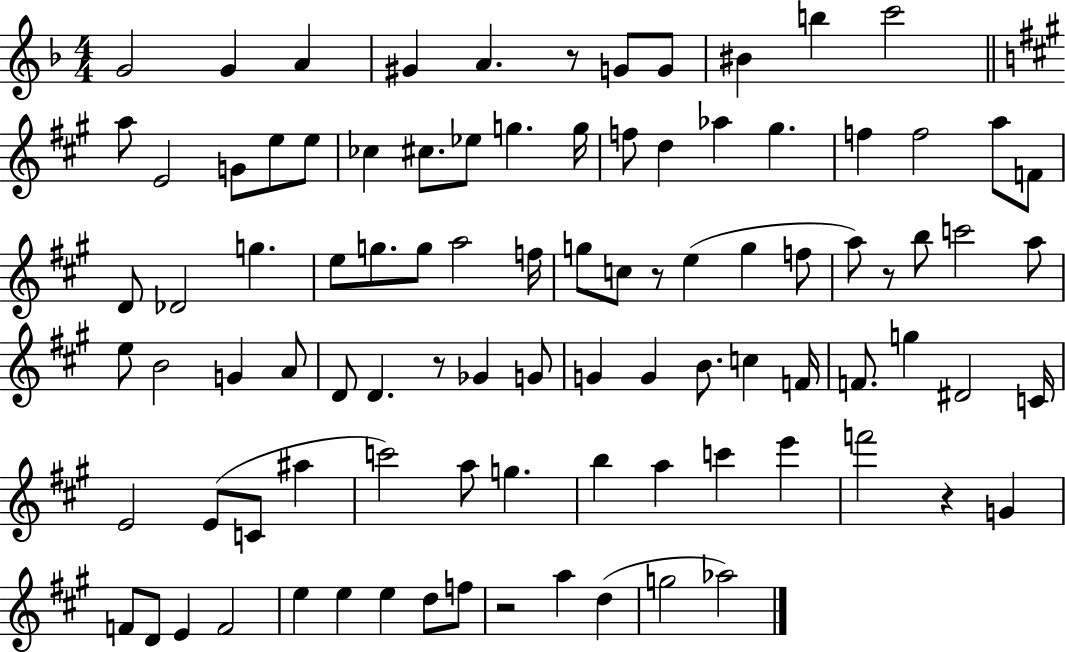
G4/h G4/q A4/q G#4/q A4/q. R/e G4/e G4/e B#4/q B5/q C6/h A5/e E4/h G4/e E5/e E5/e Cb5/q C#5/e. Eb5/e G5/q. G5/s F5/e D5/q Ab5/q G#5/q. F5/q F5/h A5/e F4/e D4/e Db4/h G5/q. E5/e G5/e. G5/e A5/h F5/s G5/e C5/e R/e E5/q G5/q F5/e A5/e R/e B5/e C6/h A5/e E5/e B4/h G4/q A4/e D4/e D4/q. R/e Gb4/q G4/e G4/q G4/q B4/e. C5/q F4/s F4/e. G5/q D#4/h C4/s E4/h E4/e C4/e A#5/q C6/h A5/e G5/q. B5/q A5/q C6/q E6/q F6/h R/q G4/q F4/e D4/e E4/q F4/h E5/q E5/q E5/q D5/e F5/e R/h A5/q D5/q G5/h Ab5/h